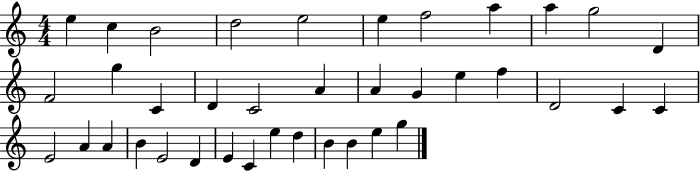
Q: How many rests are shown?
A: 0